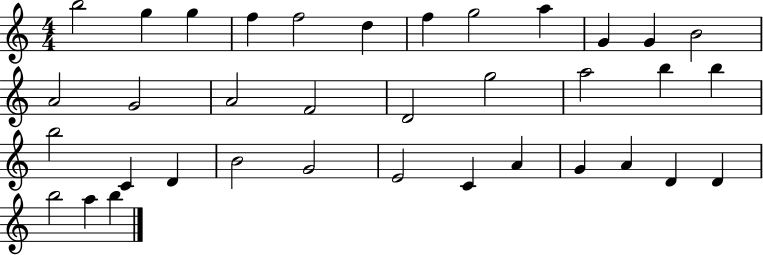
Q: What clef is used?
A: treble